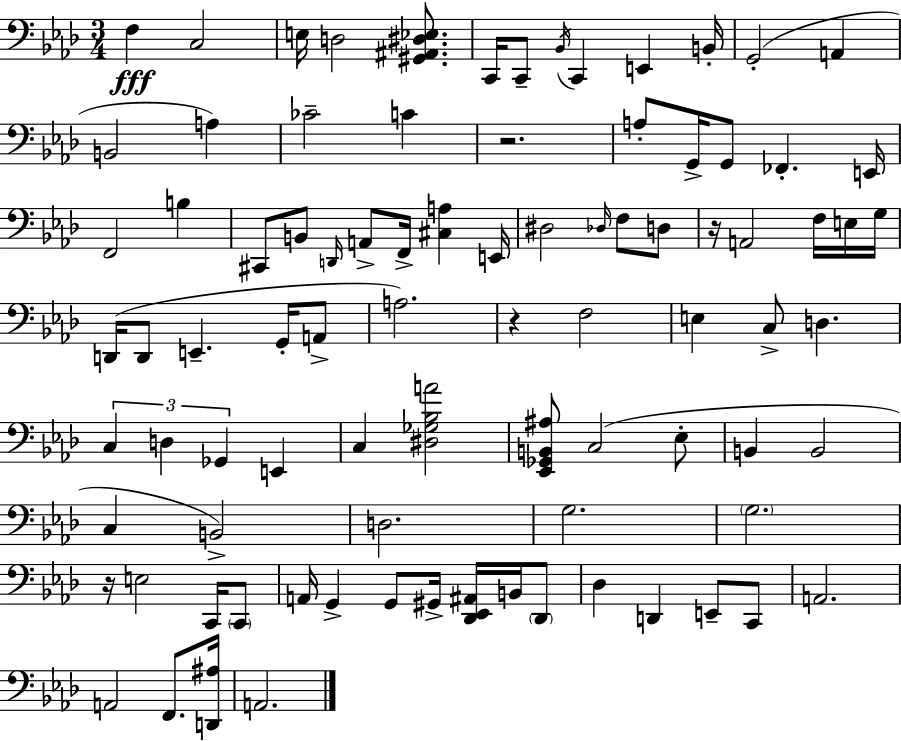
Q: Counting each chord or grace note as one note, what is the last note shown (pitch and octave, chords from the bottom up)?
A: A2